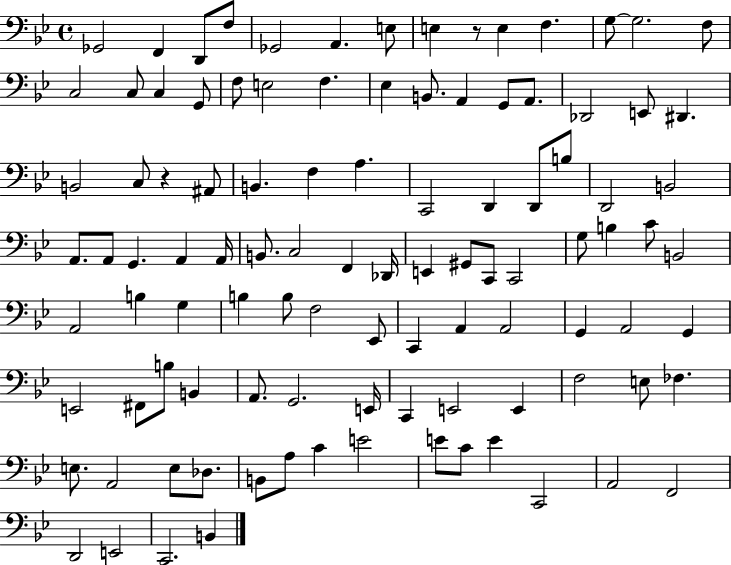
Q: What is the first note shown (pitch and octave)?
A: Gb2